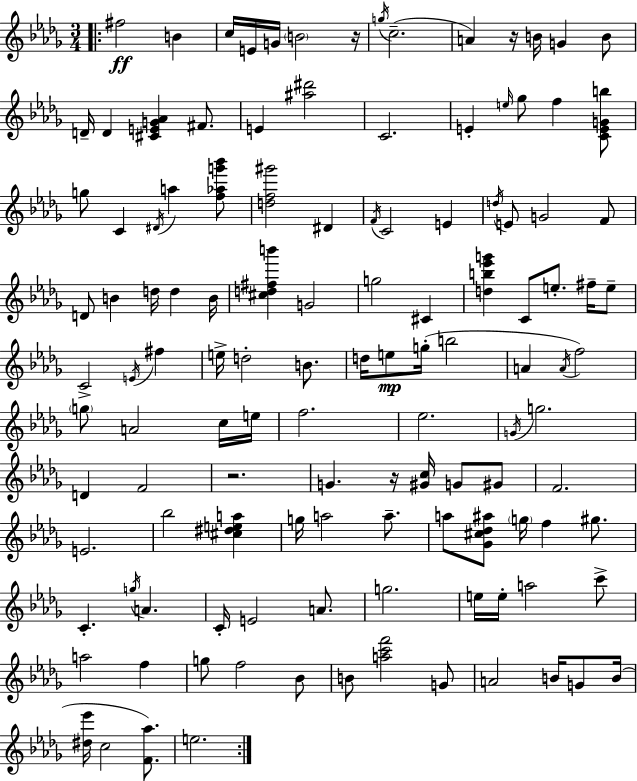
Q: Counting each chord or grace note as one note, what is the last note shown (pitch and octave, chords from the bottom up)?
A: E5